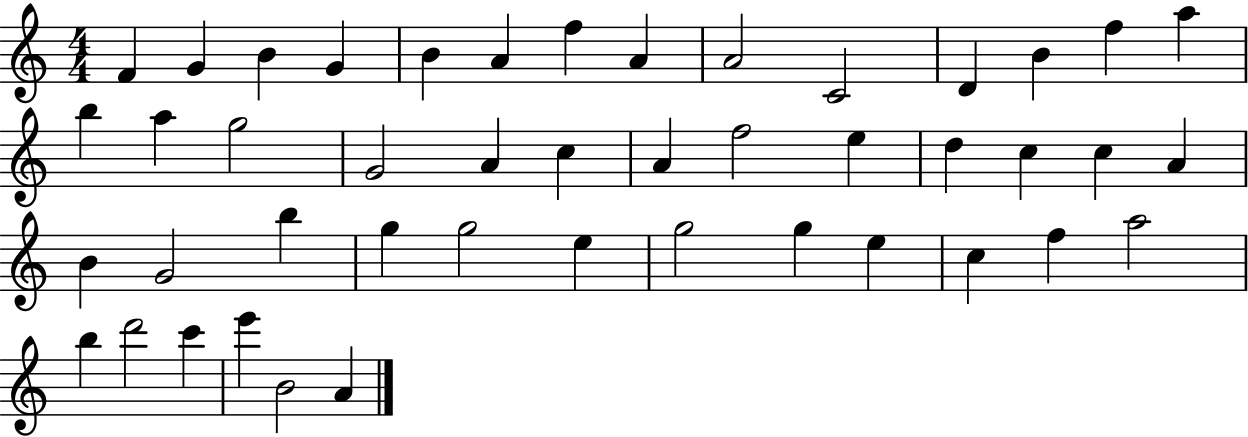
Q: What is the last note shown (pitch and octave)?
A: A4